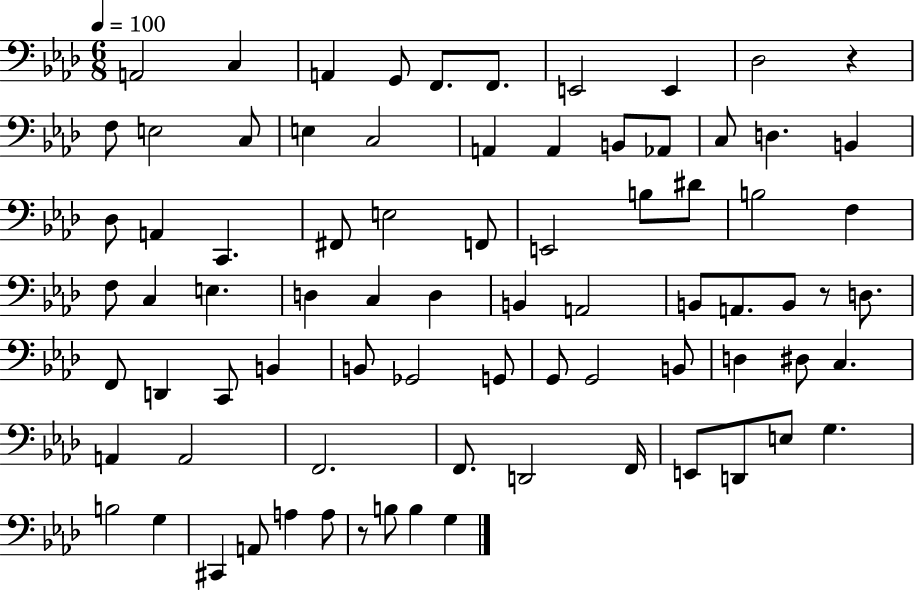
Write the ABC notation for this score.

X:1
T:
M:6/8
L:1/8
Q:1/4=100
K:Ab clef=bass
=A,,4 C,2 | =A,,2 G,, F,,3/2 F,,3/2 | =E,,4 =E,,2 | D,4 z2 |
F, =E,4 C, | =E,2 C,4 | =A,,2 =A,,2 =B,, _A,, | C, =D,3 =B,,2 |
D, =A,,2 C,,3 | ^F,, =E,4 =F,, | =E,,4 =B, ^D | =B,4 F,2 |
F, C,2 =E,3 | =D,2 C,2 =D,2 | =B,,2 =A,,4 | =B,, =A,,3/2 =B,, z =D,3/2 |
F,, =D,,2 C,, =B,,2 | =B,, _G,,4 =G,, | G,, G,,4 =B,, | =D,2 ^D, C,3 |
=A,,2 =A,,4 | F,,6 | F,,3/2 =D,,4 F,,/2 | =E,, =D,, =E, G,3 |
=B,4 G,2 | ^C,,2 =A,, =A,2 =A, | z =B, =B,2 G,2 |]